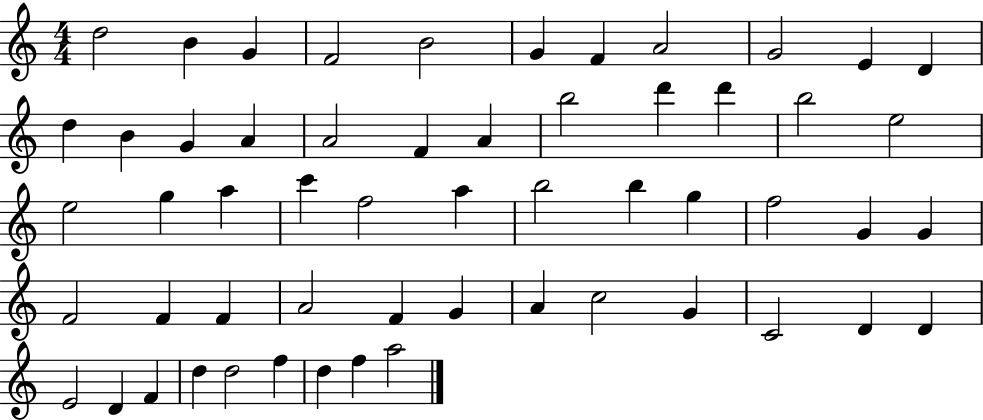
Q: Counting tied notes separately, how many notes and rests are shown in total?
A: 56